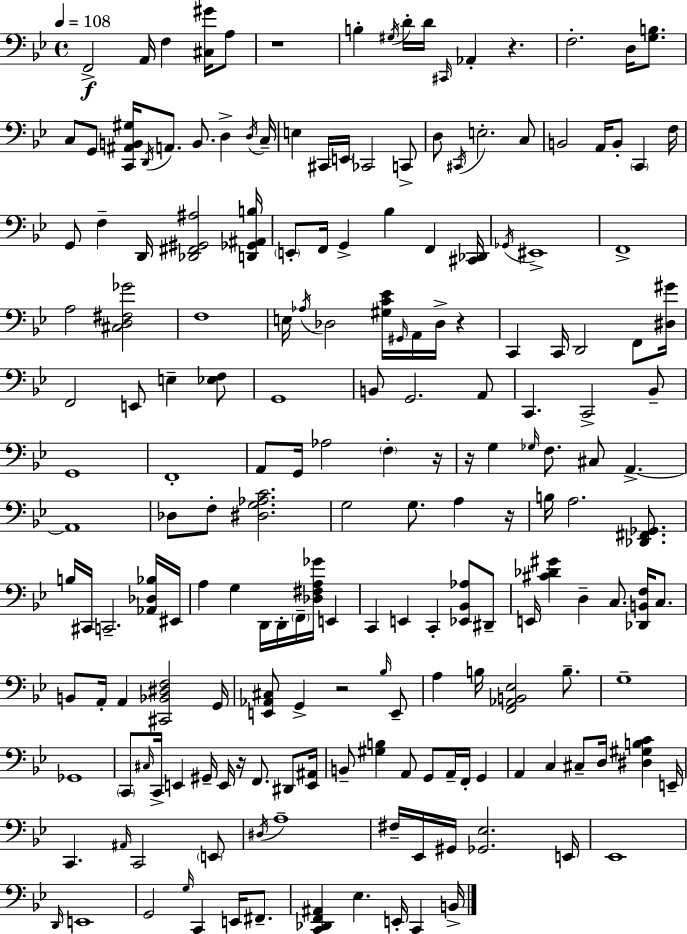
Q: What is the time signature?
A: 4/4